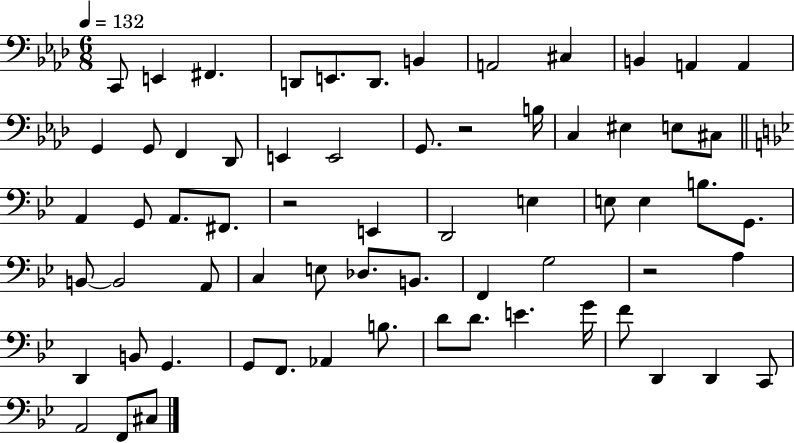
X:1
T:
M:6/8
L:1/8
Q:1/4=132
K:Ab clef=bass
C,, =E,,2 ^F,,3 | =D,, =E,,3/2 =D,,3/2 =B,,2 | =A,,4 ^C,2 | =B,,2 =A,,2 =A,,2 |
G,,2 G,, F,,2 D,, | =E,,2 =E,,4 | G,,3/2 z4 =B,/2 | C,2 ^E,2 =E, ^C, ||
K:Gm clef=bass
A,,2 G,, A,,3/2 ^F,,3/2 | z4 =E,,2 | D,,4 =E,2 | =E, =E,2 =B,3/2 G,,3/2 |
=B,,- =B,,4 A,, | C,2 =E, _D,3/2 =B,,3/2 | F,,2 G,4 | z4 A,2 |
D,,2 =B,, G,,3 | G,, F,,3/2 _A,,2 =B,3/2 | D D3/2 =E3 G/2 | F D,,2 D,,2 C,, |
A,,4 F,, ^C, |]